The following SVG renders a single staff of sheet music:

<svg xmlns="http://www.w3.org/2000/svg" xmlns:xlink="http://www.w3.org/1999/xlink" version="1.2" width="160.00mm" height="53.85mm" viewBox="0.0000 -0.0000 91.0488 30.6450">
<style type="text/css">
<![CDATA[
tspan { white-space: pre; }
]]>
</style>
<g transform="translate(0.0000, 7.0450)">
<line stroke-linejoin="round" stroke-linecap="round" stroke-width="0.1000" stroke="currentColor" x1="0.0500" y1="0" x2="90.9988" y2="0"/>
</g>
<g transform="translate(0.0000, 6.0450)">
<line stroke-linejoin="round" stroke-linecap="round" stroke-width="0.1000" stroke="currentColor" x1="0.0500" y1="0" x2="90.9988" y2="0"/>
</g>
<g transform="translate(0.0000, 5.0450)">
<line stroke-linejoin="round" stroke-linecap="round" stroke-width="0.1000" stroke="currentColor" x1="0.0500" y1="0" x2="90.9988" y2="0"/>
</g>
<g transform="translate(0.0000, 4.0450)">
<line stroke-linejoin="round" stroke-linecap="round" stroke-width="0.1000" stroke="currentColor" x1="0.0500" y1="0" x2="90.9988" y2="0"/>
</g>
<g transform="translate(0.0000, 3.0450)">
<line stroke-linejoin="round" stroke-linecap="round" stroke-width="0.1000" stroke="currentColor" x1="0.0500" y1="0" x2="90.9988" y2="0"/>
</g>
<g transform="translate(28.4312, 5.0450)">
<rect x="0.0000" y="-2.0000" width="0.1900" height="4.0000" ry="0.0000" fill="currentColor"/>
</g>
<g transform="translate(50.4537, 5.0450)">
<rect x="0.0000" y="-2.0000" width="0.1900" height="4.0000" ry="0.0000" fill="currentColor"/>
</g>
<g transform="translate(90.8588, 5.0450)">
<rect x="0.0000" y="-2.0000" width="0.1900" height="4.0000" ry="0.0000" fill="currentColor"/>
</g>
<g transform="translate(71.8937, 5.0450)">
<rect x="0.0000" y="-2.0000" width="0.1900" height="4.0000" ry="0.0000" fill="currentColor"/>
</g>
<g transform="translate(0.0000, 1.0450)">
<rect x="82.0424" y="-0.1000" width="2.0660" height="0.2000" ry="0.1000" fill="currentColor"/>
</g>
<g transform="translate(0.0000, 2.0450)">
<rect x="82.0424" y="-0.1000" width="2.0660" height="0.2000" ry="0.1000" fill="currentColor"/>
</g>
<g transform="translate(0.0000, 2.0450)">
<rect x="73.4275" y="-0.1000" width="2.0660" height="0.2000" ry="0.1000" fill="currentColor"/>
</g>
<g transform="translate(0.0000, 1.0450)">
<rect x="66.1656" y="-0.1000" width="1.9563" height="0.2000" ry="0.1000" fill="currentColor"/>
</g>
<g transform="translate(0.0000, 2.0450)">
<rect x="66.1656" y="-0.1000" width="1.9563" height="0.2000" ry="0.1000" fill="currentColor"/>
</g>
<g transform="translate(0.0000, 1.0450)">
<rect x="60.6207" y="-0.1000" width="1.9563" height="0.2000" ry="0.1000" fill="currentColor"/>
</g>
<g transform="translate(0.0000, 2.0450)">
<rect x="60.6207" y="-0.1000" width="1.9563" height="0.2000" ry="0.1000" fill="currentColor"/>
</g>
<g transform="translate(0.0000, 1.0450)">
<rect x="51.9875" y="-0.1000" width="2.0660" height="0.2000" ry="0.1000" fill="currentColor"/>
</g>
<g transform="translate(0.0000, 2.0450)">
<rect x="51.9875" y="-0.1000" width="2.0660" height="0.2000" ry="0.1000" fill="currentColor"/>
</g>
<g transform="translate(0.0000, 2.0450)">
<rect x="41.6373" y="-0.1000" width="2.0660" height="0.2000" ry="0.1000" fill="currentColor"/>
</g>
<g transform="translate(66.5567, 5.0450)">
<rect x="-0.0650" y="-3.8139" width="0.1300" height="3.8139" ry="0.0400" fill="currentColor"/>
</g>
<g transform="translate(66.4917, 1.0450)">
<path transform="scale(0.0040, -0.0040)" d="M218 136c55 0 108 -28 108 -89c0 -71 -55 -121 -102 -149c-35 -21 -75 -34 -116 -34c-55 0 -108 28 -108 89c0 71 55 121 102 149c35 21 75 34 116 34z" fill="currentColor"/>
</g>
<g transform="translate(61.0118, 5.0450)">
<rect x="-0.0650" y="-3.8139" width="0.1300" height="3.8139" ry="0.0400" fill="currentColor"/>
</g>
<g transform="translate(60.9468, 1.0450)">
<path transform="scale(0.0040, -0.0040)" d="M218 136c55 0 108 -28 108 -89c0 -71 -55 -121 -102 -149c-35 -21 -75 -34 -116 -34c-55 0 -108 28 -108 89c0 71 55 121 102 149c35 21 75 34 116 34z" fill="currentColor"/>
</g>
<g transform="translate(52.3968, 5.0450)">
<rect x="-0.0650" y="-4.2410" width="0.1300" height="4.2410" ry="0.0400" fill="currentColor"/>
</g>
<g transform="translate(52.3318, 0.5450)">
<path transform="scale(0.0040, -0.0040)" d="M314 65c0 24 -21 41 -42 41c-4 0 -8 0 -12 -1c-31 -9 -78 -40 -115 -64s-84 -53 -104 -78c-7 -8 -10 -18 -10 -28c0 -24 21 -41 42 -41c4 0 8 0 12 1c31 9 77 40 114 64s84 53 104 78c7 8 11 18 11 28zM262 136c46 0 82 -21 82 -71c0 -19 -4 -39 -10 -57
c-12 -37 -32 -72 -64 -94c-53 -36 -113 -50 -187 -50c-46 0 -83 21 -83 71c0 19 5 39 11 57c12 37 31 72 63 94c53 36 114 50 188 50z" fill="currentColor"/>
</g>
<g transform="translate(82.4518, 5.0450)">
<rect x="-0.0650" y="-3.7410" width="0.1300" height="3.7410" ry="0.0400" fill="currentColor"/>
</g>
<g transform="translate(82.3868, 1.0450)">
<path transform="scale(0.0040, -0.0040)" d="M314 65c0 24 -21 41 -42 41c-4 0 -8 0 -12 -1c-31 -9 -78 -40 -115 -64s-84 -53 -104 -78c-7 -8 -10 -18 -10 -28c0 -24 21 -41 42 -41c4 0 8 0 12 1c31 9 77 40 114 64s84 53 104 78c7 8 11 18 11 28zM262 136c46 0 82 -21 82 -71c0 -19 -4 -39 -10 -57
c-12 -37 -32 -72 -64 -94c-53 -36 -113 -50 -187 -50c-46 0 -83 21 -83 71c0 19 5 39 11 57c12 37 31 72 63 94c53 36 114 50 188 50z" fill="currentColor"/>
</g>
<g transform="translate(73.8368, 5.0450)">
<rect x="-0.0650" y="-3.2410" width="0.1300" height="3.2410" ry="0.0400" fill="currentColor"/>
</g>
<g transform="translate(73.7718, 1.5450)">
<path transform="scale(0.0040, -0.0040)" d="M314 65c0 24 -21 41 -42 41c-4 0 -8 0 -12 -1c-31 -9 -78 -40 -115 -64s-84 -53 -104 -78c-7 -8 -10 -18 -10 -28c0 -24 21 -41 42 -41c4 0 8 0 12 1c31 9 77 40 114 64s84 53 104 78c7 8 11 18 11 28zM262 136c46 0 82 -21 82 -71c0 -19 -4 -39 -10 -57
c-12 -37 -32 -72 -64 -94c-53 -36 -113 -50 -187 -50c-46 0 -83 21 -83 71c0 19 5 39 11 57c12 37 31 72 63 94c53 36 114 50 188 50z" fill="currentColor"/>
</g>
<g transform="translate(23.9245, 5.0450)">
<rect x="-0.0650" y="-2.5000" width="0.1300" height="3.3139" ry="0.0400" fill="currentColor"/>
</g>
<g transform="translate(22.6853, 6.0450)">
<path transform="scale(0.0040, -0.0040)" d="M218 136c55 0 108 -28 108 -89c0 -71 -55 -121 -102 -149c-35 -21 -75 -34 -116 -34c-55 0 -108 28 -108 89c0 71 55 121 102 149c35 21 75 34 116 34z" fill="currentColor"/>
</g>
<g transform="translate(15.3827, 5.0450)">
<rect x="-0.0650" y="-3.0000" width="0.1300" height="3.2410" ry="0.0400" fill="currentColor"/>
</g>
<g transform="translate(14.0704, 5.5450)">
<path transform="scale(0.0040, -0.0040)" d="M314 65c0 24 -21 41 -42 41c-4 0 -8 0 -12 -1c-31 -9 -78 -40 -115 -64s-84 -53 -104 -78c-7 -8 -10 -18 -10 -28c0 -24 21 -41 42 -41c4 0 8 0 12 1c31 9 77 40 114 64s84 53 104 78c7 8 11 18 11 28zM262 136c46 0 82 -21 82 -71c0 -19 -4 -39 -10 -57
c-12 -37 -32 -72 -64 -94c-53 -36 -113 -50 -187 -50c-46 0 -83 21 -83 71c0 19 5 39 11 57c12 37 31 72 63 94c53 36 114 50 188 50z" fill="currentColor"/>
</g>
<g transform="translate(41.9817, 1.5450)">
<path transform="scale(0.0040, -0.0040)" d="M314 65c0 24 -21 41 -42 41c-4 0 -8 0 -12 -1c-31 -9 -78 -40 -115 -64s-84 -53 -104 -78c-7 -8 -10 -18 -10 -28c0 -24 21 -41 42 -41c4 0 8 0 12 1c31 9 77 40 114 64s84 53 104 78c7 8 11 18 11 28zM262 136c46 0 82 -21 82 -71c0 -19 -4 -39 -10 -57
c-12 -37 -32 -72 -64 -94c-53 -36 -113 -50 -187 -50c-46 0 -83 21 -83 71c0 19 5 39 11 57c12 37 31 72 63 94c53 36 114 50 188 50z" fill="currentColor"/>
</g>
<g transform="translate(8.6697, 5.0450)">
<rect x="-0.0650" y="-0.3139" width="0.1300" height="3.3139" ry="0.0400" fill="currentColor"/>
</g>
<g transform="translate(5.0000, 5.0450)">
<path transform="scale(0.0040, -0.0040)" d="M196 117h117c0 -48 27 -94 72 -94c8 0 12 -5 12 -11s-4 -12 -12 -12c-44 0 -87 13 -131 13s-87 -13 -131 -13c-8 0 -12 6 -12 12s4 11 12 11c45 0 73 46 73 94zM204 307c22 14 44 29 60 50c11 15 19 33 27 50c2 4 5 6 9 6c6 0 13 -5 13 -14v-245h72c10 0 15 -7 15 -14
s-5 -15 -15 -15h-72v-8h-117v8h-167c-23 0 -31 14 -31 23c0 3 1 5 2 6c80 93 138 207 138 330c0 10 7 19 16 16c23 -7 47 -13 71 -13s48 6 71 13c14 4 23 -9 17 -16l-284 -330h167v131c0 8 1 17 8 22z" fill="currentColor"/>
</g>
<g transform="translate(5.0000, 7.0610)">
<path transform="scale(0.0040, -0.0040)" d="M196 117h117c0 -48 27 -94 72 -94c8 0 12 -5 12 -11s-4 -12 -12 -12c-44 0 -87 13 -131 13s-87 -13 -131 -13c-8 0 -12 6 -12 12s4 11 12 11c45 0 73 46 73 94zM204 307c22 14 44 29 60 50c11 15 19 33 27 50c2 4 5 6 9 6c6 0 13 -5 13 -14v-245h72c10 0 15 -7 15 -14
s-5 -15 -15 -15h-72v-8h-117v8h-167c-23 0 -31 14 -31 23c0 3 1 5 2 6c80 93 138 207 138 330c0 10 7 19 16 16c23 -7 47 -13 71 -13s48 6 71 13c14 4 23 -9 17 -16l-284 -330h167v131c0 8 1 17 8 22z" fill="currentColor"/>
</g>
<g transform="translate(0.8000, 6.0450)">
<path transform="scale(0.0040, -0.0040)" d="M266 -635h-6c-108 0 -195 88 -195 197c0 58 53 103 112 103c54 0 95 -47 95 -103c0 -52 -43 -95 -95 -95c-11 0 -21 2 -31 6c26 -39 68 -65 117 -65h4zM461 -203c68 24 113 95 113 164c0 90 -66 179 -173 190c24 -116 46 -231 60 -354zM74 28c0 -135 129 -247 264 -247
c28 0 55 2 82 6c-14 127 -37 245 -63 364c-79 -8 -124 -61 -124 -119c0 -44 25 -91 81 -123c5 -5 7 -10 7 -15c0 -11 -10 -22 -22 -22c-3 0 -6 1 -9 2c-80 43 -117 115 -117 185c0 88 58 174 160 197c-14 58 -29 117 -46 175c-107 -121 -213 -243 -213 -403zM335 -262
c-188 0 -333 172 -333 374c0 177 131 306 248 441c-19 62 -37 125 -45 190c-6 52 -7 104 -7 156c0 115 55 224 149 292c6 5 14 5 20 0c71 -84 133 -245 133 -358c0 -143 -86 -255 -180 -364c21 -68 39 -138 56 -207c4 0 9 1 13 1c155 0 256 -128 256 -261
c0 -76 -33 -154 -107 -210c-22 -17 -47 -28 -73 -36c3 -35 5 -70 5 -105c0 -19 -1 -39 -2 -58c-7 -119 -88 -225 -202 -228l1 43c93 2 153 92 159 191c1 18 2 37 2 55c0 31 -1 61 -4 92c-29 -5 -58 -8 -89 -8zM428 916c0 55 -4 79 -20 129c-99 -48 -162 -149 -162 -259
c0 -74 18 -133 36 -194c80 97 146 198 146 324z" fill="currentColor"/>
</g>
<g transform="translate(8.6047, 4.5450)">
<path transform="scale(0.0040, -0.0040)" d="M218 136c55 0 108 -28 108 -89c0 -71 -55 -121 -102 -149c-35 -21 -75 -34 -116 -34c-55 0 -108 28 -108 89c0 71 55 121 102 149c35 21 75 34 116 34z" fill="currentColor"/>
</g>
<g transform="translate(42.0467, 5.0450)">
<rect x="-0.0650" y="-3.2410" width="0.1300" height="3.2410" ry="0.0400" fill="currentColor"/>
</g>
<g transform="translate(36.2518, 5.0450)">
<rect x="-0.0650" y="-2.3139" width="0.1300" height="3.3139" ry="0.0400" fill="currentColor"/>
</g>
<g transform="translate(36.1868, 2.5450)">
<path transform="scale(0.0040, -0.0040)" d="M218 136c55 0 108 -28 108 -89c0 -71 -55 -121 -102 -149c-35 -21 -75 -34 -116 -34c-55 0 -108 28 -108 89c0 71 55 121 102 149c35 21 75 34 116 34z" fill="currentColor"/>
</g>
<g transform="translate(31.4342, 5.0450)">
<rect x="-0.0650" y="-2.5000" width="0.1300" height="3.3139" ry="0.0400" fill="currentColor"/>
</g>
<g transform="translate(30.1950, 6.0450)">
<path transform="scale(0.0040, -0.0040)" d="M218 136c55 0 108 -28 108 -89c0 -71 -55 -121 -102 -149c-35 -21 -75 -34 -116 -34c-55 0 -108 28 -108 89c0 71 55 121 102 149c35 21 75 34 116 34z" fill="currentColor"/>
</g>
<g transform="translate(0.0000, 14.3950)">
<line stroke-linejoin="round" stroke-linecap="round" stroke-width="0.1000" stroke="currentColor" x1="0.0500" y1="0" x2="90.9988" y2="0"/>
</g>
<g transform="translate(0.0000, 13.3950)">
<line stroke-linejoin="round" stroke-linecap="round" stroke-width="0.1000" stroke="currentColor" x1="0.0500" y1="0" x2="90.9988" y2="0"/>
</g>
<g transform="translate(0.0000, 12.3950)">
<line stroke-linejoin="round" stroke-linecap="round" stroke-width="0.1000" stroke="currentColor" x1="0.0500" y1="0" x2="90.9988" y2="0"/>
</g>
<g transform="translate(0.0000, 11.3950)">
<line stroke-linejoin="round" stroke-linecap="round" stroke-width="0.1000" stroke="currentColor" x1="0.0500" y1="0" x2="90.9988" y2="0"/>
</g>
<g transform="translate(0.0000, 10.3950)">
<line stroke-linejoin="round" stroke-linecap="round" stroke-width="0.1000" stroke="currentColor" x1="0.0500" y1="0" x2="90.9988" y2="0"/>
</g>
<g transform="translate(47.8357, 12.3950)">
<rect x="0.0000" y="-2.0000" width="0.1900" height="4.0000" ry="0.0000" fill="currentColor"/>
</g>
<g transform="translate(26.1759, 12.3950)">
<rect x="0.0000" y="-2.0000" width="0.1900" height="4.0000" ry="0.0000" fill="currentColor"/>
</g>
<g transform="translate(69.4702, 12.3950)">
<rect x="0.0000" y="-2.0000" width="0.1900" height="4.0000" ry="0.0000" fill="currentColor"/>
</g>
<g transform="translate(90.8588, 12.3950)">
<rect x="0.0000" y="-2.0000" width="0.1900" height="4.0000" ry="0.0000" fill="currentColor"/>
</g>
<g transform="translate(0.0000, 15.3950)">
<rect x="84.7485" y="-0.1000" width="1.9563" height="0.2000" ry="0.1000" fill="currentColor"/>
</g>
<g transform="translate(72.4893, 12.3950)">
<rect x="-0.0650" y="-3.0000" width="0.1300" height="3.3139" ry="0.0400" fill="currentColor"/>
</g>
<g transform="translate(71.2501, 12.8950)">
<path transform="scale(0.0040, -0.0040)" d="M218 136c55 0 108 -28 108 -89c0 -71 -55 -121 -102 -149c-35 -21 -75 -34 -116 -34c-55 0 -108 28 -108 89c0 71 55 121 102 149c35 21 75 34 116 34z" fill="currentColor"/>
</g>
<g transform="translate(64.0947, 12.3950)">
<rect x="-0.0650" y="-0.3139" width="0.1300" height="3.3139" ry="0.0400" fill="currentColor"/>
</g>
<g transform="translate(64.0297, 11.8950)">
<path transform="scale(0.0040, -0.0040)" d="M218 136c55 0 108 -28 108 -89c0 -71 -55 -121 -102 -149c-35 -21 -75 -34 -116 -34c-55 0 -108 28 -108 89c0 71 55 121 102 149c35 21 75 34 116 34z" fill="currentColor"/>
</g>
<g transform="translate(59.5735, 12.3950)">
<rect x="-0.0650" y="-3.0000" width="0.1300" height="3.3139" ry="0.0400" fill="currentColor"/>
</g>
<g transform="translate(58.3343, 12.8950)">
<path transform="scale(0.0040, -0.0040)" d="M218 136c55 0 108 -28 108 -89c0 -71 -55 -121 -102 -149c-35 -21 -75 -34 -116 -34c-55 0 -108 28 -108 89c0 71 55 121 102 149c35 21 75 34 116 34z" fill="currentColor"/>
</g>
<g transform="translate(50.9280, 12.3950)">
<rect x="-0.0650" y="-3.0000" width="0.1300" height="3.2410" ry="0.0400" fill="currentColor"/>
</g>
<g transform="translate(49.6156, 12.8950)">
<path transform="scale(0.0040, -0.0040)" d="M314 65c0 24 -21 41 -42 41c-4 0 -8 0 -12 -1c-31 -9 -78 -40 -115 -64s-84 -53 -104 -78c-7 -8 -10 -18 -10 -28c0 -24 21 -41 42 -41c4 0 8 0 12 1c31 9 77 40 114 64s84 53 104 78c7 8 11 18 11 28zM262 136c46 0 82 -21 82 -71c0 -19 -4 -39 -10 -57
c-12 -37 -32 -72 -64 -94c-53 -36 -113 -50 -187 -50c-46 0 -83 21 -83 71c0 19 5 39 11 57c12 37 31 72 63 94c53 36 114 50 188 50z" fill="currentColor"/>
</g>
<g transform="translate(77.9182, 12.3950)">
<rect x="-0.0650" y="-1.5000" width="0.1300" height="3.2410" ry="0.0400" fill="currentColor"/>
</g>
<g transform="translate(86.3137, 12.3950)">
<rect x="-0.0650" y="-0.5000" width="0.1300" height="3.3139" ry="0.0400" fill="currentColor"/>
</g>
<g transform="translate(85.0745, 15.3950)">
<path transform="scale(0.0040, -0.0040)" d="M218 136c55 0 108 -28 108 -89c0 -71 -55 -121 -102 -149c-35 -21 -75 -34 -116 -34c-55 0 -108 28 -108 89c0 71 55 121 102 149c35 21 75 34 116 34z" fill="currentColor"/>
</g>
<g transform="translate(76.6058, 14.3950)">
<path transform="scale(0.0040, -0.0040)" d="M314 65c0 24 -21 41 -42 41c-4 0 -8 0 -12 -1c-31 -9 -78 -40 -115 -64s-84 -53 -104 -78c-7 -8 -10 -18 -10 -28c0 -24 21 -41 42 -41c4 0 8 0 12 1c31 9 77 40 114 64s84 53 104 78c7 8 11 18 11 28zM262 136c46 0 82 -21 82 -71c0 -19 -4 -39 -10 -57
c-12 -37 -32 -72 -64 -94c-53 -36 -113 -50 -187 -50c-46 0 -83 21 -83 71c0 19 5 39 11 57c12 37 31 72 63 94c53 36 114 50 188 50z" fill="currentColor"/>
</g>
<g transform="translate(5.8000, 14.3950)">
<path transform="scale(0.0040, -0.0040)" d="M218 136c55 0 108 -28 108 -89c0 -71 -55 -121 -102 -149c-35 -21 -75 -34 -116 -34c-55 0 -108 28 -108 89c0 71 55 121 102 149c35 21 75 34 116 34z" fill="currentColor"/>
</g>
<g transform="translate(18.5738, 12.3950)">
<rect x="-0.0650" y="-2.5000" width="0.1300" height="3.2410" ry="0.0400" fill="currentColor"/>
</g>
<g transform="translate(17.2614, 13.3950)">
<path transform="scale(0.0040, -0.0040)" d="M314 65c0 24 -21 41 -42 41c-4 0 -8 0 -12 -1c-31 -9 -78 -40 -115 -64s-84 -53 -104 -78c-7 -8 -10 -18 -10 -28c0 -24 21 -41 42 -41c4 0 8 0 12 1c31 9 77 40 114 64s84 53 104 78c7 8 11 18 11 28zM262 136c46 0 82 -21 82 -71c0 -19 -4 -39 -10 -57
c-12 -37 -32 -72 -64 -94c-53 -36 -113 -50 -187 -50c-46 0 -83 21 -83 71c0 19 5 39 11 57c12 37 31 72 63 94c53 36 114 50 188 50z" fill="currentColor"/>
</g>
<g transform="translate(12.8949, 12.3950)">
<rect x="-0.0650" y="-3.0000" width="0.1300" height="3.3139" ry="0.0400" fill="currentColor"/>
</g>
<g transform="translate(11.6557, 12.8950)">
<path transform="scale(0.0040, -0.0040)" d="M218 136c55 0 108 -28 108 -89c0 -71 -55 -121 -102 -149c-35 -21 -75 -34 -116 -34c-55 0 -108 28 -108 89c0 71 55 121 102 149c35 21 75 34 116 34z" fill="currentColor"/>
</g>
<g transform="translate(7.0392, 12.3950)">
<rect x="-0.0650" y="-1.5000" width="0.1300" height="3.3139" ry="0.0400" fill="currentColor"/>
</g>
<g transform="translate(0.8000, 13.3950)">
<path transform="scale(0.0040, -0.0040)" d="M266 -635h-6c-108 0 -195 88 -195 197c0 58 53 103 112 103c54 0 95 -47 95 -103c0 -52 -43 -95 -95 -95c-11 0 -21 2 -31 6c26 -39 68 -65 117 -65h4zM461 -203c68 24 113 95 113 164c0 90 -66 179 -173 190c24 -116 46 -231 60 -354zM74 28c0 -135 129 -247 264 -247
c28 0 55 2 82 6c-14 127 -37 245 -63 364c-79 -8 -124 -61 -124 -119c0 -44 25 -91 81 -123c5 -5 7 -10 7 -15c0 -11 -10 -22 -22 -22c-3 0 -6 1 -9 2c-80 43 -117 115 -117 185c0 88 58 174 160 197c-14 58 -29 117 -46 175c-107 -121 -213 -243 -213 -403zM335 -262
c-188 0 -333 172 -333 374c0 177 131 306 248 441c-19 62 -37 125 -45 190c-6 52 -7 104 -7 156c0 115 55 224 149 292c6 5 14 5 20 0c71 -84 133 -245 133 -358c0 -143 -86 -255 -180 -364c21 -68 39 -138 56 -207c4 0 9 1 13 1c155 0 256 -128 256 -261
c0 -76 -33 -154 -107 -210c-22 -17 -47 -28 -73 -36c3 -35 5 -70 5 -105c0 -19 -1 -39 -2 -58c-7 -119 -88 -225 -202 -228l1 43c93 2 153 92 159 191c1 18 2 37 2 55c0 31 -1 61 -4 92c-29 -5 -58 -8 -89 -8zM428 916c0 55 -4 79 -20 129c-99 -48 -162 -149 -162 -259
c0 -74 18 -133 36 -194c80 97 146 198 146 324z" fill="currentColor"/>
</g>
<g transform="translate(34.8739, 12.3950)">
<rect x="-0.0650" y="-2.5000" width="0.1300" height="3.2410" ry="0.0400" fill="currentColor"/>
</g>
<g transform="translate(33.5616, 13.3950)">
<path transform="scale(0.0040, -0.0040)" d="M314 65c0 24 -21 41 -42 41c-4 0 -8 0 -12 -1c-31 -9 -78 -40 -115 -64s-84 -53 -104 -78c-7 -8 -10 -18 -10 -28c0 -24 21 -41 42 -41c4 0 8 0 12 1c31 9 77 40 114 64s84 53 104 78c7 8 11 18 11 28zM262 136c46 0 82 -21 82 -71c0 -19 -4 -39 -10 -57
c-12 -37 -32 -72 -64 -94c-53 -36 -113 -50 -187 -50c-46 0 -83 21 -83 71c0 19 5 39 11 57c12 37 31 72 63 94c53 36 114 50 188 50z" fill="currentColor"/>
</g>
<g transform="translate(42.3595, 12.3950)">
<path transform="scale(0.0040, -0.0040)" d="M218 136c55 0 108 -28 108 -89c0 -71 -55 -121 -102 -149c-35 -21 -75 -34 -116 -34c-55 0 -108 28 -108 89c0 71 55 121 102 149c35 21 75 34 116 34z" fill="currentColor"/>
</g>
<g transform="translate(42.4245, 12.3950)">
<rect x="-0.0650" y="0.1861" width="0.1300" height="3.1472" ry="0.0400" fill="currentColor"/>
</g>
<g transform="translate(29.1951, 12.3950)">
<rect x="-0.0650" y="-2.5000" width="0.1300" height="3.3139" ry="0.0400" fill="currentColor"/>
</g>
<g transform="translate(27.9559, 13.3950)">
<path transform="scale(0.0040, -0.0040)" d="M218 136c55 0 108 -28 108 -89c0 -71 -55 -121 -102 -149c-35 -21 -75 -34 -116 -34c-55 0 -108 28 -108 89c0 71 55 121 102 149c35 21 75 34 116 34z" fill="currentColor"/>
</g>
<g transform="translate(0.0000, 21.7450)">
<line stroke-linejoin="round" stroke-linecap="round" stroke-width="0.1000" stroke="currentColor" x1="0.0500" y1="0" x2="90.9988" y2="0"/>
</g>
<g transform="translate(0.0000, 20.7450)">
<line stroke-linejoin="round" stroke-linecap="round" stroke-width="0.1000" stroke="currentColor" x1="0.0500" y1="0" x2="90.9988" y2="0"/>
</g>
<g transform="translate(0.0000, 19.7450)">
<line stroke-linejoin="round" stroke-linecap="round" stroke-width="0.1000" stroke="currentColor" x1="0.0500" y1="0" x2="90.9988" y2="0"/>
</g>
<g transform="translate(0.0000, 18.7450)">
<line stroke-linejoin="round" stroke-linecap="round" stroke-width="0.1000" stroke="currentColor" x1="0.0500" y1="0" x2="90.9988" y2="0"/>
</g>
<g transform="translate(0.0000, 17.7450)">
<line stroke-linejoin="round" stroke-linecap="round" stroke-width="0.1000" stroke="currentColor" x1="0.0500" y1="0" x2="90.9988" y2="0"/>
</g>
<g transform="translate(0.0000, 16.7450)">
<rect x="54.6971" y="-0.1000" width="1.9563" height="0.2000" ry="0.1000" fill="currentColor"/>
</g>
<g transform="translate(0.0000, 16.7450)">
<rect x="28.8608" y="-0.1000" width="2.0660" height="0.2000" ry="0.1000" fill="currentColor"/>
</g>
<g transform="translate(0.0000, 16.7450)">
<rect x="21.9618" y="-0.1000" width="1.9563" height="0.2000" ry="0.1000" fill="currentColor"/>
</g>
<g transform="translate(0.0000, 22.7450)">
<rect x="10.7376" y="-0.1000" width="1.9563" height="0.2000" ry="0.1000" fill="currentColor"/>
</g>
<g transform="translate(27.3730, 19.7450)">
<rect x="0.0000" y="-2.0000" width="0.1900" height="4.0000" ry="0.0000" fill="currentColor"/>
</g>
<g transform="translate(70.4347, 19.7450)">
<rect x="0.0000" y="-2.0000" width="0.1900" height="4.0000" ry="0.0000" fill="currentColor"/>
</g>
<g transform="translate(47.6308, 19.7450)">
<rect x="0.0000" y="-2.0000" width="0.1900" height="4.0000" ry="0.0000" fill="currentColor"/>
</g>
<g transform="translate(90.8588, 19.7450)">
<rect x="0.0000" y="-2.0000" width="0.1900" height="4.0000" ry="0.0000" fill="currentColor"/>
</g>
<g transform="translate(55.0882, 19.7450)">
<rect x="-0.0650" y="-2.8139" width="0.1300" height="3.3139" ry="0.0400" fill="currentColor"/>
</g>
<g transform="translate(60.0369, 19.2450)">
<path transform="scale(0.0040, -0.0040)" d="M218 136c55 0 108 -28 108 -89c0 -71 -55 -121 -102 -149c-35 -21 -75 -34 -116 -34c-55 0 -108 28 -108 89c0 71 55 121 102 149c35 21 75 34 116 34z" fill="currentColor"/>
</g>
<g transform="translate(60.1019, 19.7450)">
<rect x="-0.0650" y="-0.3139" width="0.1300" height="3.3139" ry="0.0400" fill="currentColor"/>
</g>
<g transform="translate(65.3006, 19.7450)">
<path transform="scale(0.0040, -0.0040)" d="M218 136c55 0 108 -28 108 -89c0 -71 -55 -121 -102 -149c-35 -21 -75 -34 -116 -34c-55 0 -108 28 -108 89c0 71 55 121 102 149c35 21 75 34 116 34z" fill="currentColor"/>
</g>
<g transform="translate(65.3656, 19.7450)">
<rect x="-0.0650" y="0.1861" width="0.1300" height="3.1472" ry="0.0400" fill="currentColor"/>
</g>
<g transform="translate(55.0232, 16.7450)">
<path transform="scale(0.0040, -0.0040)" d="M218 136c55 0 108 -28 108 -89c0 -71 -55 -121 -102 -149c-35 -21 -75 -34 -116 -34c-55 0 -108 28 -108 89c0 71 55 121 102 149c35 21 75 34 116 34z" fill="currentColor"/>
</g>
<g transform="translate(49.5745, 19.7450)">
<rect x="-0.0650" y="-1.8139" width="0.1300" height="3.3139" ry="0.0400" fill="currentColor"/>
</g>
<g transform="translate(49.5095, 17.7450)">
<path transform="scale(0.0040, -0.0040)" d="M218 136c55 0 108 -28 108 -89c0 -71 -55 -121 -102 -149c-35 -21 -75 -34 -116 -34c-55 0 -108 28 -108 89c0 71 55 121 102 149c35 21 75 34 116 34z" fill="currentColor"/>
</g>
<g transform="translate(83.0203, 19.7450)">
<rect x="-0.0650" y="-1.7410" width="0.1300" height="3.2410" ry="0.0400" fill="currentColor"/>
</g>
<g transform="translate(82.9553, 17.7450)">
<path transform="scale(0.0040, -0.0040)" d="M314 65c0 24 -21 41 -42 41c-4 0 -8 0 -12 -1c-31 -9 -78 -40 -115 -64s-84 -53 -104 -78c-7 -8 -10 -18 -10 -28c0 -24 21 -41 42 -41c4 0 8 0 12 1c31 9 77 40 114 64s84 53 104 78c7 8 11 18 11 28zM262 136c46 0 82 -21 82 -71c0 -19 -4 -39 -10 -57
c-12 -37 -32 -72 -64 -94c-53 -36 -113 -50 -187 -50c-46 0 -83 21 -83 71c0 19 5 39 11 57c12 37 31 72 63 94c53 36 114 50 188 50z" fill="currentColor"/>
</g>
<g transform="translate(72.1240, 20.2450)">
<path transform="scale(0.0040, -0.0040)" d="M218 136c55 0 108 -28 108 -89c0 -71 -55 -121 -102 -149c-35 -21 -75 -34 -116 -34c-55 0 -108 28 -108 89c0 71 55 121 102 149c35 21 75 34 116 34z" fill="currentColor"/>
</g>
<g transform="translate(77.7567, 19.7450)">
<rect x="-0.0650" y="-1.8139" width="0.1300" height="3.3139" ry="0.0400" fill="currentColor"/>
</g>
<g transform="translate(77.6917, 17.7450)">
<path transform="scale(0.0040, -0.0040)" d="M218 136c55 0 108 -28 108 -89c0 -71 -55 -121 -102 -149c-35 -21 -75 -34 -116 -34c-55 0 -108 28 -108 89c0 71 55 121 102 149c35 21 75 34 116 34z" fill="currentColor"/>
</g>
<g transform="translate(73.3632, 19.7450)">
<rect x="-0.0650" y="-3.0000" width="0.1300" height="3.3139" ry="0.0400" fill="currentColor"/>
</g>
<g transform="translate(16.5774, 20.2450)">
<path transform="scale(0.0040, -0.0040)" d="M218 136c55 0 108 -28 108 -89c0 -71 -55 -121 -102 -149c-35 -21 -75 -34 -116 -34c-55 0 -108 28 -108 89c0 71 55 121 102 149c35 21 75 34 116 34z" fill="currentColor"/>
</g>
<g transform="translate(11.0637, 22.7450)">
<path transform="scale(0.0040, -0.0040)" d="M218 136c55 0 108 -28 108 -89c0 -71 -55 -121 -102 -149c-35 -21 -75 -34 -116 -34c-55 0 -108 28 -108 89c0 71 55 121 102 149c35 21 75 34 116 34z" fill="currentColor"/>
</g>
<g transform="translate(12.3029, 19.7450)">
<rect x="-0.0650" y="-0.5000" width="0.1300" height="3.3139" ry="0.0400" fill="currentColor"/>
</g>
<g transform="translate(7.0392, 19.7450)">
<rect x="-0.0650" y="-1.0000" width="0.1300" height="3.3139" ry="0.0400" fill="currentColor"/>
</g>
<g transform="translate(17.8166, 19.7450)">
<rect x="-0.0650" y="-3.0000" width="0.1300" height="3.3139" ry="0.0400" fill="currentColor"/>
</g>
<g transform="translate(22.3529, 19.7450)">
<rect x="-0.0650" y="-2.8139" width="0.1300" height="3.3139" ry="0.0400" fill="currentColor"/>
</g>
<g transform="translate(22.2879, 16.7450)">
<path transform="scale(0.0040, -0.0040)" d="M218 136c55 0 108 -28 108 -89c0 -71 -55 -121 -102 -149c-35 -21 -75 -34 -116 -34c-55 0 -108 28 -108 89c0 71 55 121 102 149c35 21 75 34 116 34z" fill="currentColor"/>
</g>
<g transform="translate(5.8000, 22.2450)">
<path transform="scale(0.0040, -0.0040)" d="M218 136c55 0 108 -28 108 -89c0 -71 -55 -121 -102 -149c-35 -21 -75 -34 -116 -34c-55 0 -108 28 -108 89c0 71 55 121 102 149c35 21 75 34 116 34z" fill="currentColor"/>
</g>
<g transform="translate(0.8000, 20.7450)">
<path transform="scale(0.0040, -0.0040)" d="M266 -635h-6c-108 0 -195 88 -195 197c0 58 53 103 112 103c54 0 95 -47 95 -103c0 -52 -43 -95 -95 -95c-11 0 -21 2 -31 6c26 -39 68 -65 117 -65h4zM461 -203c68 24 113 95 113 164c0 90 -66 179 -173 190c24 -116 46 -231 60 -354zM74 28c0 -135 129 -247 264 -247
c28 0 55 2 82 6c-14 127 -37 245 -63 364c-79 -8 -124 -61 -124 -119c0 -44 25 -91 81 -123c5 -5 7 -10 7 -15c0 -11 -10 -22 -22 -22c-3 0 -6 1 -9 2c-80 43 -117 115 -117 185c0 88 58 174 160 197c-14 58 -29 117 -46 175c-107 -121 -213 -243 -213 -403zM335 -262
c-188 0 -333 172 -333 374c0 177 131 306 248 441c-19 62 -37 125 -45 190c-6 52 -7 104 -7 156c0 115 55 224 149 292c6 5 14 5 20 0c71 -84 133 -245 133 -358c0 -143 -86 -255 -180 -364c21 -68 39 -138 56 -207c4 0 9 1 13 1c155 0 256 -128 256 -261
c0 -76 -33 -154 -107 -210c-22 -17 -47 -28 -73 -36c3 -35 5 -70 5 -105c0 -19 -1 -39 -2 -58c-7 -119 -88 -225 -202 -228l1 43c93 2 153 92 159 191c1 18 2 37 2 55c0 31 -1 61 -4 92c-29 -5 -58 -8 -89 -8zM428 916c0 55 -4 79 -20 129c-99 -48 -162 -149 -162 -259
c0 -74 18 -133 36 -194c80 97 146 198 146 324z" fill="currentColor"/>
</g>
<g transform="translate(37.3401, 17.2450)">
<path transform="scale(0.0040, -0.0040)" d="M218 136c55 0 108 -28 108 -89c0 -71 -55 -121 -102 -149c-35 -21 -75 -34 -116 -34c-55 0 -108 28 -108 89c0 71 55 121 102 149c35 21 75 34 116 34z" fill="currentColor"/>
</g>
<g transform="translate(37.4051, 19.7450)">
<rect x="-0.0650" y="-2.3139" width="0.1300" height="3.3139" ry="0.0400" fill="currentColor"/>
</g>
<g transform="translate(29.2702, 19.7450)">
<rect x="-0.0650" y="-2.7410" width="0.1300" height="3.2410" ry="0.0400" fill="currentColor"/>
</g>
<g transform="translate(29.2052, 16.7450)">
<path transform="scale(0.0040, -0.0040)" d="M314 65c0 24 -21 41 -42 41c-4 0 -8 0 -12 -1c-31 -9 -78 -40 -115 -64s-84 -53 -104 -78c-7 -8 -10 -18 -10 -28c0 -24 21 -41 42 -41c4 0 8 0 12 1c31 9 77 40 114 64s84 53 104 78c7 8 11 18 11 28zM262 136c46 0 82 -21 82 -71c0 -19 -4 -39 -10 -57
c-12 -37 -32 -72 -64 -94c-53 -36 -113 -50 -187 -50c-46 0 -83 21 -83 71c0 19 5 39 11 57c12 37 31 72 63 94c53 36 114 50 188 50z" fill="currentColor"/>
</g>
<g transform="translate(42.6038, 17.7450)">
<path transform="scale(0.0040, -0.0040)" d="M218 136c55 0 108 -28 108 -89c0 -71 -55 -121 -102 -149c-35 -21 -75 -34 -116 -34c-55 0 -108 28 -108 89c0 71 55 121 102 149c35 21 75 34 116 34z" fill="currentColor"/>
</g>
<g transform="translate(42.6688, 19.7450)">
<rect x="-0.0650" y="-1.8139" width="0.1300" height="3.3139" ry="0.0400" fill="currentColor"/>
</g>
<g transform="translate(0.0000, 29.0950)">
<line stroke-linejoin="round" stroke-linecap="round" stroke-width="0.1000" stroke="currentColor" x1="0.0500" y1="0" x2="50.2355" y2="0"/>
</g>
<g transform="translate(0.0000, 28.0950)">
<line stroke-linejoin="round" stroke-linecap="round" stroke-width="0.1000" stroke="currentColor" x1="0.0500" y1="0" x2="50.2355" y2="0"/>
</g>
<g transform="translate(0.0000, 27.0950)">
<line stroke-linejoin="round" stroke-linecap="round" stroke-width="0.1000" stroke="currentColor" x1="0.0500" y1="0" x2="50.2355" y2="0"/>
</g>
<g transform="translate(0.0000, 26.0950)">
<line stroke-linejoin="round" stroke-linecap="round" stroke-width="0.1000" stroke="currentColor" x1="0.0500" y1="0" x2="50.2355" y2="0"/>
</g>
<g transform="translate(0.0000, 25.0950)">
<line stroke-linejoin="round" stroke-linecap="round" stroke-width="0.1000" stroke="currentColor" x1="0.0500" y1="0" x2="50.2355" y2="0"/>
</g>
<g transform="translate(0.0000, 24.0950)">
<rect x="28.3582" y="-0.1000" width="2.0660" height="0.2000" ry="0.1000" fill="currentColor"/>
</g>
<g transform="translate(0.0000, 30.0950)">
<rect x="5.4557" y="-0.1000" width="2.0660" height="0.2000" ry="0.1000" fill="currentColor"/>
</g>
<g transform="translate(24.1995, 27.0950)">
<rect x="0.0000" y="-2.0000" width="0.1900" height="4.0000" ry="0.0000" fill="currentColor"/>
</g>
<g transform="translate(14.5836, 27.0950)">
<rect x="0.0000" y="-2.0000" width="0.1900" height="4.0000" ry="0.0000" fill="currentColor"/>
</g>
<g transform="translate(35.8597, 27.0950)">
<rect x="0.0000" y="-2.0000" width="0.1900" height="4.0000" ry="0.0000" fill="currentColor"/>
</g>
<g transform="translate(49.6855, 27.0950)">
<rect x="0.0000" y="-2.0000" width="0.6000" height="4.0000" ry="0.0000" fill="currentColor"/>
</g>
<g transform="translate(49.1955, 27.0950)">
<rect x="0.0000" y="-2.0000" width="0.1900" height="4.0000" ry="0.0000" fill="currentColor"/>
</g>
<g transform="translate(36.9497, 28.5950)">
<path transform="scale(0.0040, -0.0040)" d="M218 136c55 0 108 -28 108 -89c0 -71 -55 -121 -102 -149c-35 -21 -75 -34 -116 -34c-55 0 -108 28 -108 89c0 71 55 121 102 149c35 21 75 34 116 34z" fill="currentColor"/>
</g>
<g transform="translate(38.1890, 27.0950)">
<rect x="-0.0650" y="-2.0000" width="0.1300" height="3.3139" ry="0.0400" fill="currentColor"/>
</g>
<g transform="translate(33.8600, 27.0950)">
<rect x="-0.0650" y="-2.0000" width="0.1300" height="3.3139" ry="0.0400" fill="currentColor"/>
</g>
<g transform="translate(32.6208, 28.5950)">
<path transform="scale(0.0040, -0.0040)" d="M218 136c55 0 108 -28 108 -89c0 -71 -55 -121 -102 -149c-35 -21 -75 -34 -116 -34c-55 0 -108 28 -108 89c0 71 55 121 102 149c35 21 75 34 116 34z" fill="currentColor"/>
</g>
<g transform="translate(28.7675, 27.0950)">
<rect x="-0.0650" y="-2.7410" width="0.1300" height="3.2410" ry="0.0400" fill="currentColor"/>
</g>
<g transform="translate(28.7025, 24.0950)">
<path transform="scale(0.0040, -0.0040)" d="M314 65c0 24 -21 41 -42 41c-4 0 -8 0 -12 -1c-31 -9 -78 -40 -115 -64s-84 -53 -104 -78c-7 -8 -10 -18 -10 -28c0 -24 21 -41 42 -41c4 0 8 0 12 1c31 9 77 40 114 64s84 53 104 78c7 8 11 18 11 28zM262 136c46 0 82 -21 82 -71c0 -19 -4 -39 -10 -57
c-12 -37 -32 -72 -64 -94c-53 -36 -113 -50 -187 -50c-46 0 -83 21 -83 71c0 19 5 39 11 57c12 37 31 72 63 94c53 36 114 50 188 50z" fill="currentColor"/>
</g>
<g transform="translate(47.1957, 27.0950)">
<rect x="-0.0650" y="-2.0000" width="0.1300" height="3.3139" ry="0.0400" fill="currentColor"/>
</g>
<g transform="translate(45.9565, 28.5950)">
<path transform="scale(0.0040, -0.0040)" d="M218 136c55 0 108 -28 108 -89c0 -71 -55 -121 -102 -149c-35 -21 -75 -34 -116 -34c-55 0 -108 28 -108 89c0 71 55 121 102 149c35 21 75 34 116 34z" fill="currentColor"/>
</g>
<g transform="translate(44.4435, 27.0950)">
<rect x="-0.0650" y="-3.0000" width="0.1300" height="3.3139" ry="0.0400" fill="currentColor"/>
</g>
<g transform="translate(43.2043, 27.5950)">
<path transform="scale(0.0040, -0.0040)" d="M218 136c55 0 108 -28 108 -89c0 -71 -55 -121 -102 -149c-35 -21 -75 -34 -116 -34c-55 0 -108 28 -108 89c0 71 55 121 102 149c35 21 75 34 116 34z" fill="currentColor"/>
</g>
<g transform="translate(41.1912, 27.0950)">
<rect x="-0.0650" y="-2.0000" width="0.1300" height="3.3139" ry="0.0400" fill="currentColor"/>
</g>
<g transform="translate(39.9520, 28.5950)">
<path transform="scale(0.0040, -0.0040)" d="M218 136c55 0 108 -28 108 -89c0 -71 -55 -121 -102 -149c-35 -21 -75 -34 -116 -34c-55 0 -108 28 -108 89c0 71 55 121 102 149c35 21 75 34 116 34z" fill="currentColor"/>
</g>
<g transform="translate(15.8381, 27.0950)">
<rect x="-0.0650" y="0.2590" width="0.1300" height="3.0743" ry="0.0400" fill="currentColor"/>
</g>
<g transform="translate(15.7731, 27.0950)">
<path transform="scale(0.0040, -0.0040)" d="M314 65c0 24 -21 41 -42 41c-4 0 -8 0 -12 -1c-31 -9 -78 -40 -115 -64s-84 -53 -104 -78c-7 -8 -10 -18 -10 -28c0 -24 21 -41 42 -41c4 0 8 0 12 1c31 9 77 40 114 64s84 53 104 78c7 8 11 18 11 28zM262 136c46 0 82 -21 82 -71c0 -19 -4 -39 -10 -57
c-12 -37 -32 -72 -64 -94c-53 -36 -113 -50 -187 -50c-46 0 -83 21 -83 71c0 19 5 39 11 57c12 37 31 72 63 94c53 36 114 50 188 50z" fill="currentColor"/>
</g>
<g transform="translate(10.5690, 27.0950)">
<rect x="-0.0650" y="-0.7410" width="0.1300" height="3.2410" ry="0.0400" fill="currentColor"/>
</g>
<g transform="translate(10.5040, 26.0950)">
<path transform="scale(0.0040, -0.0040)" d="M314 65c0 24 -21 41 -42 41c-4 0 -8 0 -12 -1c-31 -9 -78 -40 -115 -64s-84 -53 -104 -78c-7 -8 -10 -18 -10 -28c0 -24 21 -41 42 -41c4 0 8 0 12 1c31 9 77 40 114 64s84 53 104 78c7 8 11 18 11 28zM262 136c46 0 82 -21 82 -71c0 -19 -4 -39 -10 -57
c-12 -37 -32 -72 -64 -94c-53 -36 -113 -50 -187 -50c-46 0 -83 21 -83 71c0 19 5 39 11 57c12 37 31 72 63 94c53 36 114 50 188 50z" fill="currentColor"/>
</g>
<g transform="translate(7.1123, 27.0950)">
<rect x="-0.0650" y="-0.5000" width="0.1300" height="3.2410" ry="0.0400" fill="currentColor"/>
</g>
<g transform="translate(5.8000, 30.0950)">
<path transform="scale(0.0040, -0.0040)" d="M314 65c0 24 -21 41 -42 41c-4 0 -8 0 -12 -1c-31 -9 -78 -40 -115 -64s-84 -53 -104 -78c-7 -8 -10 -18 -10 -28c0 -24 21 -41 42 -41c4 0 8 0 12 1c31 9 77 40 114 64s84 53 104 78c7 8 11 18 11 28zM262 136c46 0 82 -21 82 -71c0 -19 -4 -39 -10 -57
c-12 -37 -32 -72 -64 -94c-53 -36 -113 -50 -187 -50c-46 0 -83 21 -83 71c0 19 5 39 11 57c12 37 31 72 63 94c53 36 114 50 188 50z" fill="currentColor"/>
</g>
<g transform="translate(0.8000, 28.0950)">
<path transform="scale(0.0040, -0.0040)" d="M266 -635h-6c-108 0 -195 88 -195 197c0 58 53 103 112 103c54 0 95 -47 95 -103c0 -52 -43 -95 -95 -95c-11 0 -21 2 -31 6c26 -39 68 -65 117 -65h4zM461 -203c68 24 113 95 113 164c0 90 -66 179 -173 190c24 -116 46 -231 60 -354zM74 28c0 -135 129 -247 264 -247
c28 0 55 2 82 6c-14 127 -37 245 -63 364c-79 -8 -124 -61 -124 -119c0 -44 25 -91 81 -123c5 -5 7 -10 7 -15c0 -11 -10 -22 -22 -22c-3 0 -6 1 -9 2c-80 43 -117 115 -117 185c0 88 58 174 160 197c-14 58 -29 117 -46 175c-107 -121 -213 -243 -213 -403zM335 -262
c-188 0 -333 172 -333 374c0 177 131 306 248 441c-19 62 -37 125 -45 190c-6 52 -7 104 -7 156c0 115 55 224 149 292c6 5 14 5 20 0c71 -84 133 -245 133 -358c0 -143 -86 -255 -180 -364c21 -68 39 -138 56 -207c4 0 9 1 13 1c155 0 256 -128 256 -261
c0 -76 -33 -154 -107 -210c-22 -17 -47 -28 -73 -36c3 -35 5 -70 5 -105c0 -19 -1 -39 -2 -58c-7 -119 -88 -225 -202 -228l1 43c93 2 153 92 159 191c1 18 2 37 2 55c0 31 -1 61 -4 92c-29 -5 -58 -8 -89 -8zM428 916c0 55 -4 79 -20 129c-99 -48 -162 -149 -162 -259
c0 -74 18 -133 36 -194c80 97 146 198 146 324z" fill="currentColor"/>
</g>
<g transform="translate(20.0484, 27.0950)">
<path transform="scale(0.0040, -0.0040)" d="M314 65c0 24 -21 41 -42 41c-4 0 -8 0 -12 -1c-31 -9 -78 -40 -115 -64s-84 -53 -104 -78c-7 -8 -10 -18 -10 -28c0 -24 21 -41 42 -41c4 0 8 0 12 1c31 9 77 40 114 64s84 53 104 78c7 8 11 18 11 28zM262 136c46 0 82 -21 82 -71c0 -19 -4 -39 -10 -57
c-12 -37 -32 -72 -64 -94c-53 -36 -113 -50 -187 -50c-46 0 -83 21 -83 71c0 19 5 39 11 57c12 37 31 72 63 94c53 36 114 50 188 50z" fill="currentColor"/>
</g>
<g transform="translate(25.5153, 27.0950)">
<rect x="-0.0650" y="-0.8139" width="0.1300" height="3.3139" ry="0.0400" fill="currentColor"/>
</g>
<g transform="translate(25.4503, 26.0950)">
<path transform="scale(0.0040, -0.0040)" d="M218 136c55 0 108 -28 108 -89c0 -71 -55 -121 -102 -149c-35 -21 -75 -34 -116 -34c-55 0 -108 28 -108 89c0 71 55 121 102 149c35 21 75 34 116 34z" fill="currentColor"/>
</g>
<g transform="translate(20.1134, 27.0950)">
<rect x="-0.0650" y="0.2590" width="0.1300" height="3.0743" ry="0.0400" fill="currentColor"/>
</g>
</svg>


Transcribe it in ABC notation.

X:1
T:
M:4/4
L:1/8
K:C
c2 A4 G2 | G2 g2 b4 | d'4 c'2 c'2 | b4 c'4 |
E2 A2 G4 | G2 G4 B2 | A4 A2 c2 | A2 E4 C2 |
D2 C2 A2 a2 | a4 g2 f2 | f2 a2 c2 B2 | A2 f2 f4 |
C4 d4 | B4 B4 | d2 a4 F2 | F2 F2 A2 F2 |]